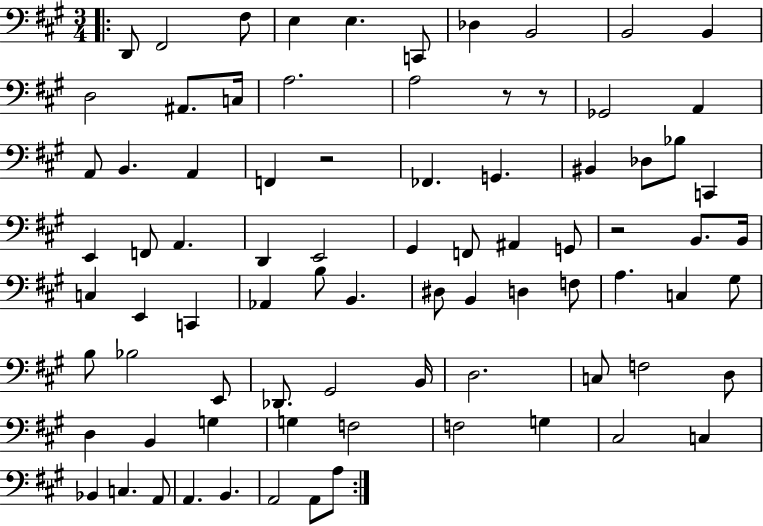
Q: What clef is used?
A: bass